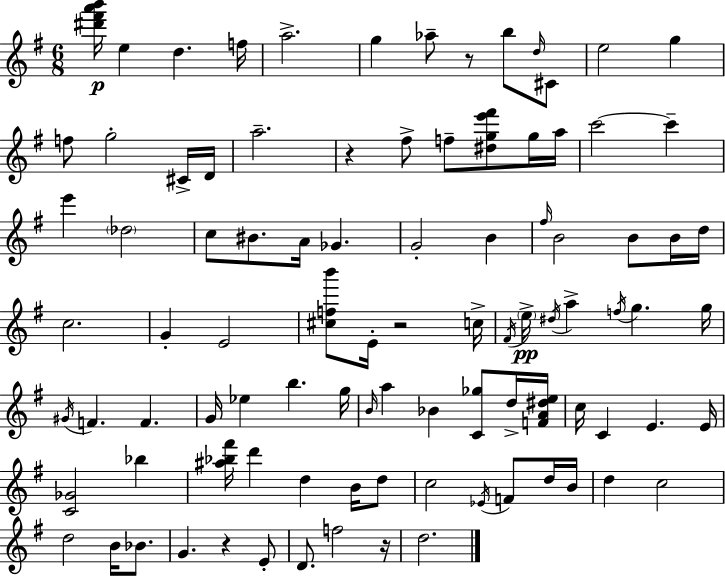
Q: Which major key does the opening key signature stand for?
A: G major